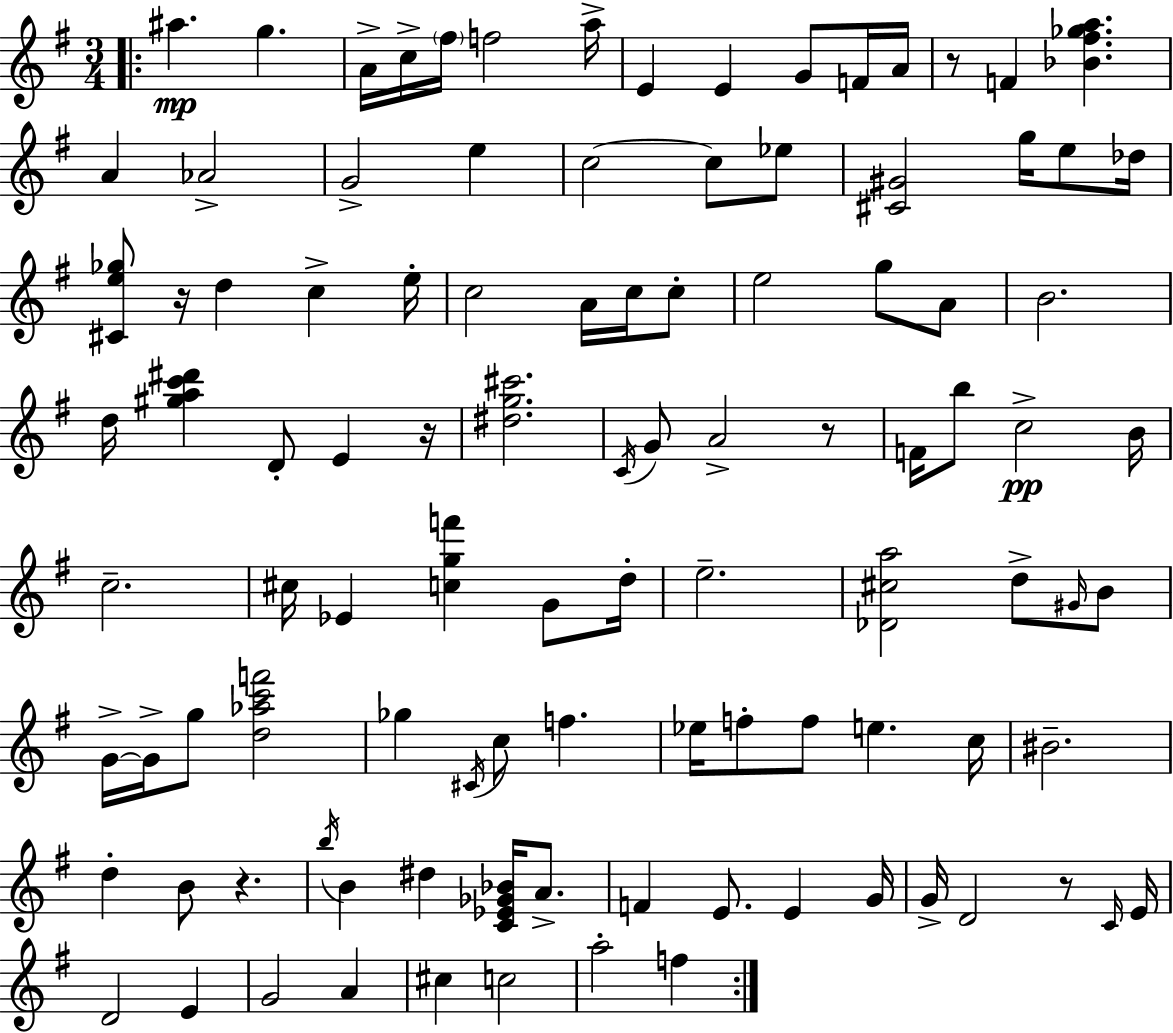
X:1
T:
M:3/4
L:1/8
K:Em
|: !mp!^a3 g3 | !accent!A/2 !accent!c/2 f/2 =f4 !accent!a/2 | E2 E2 G =F/2 A/2 | z =F2 [_B^f_ga]3 |
A2 !accent!_A4 | !accent!G4 e2 | c4- c _e | [^C^G]4 =g/2 e _d/2 |
[^Ce_g] z/2 d2 !accent!=c2 .e/2 | c4 A/2 c/2 .c | e4 g A | B6 |
d/2 [^gac'^d']2 .=D E2 z/2 | [^dg^c']6 | {/C/2} G !accent!A4 z | =F/2 b !pp!!accent!c4 B/2 |
!tenuto!c6 | ^c/2 _E2 [=cg=f']2 G .d/2 | !tenuto!e6 | [_D^ca]4 !accent!=d {^G/2} B |
!accent!G/2- !accent!G/2 g [d_ac'=f']4 | _g2 {/^C/2} =c =f3 | _e/2 .=f =f =e3 c/2 | !tenuto!^B6 |
.d2 B z3 | {/b/2} B2 ^d2 [C_E_G_B]/2 !accent!A3/2 | =F2 E3/2 E2 G/2 | !accent!G/2 D4 z {C/2} E/2 |
D4 E2 | G4 A2 | ^c2 =c4 | .a4 =f2 :|